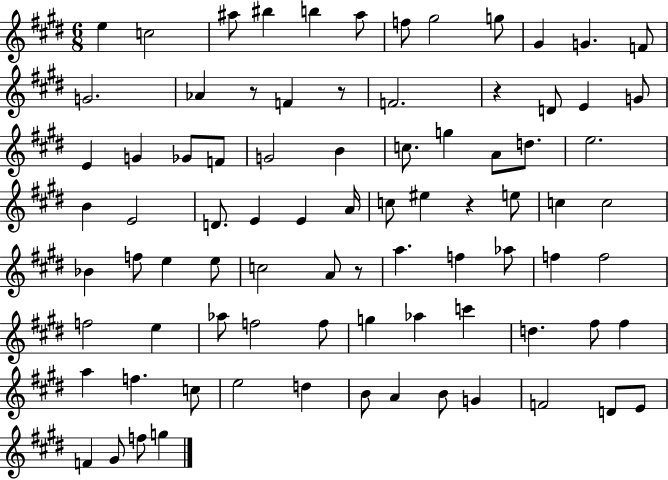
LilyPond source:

{
  \clef treble
  \numericTimeSignature
  \time 6/8
  \key e \major
  e''4 c''2 | ais''8 bis''4 b''4 ais''8 | f''8 gis''2 g''8 | gis'4 g'4. f'8 | \break g'2. | aes'4 r8 f'4 r8 | f'2. | r4 d'8 e'4 g'8 | \break e'4 g'4 ges'8 f'8 | g'2 b'4 | c''8. g''4 a'8 d''8. | e''2. | \break b'4 e'2 | d'8. e'4 e'4 a'16 | c''8 eis''4 r4 e''8 | c''4 c''2 | \break bes'4 f''8 e''4 e''8 | c''2 a'8 r8 | a''4. f''4 aes''8 | f''4 f''2 | \break f''2 e''4 | aes''8 f''2 f''8 | g''4 aes''4 c'''4 | d''4. fis''8 fis''4 | \break a''4 f''4. c''8 | e''2 d''4 | b'8 a'4 b'8 g'4 | f'2 d'8 e'8 | \break f'4 gis'8 f''8 g''4 | \bar "|."
}